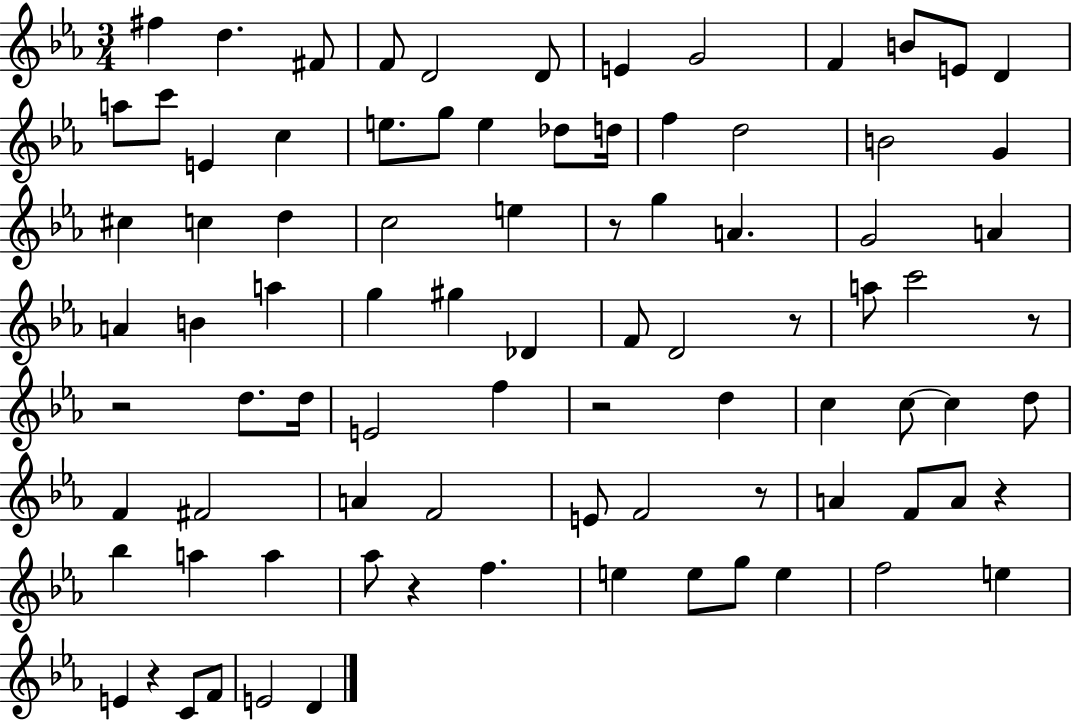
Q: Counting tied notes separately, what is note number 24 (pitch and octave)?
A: B4